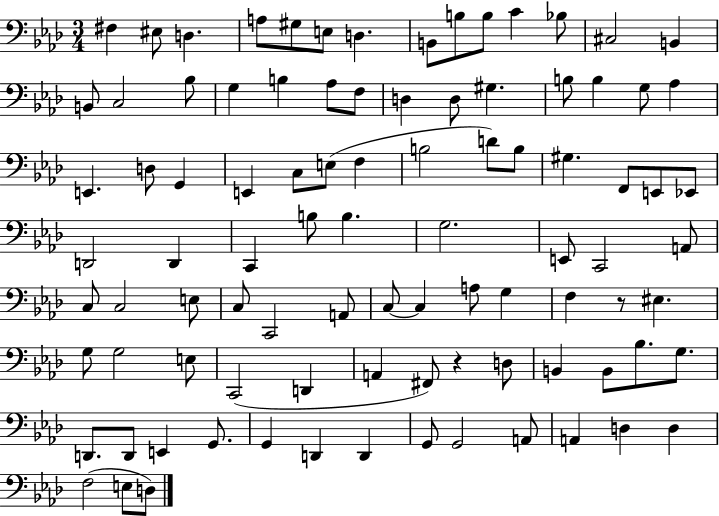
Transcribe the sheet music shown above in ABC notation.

X:1
T:
M:3/4
L:1/8
K:Ab clef=bass
^F,2 ^E, =D,3 | =A, ^G, =E, =D,3 | =B,, =B, =B, C2 _B, | ^C,4 =B,,2 |
=B,, C,4 _B, | G,2 =B,2 A, F, | =D,2 =D, ^G,3 | =B, =B,2 G, A,2 |
=E,,3 =D, G,,2 | =E,,2 C, (=E, F,2 | =B,4 =D) =B, | ^G,3 F,, =E,, _E,, |
=D,,4 =D,,2 | C,,2 =B, =B,3 | G,6 | =E,, C,,4 =A,, |
C, C,4 =E, | C, C,,4 =A,, | C,- C,2 =A, G,2 | F,2 z ^E,3 |
G, G,4 =E, | (C,,4 =D,,2 | =A,,2 ^F,,) z2 =D, | =B,,2 =B,, _B,3/2 G,3/2 |
=D,,3/2 =D,, =E,,2 G,,3/2 | G,,2 =D,,2 =D,,2 | G,, G,,4 =A,, | =A,,2 =D,2 =D,2 |
(F,4 =E, =D,) |]